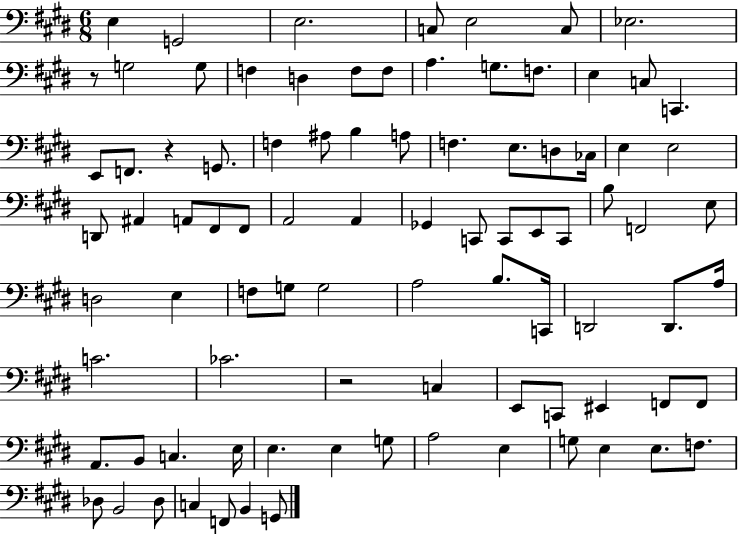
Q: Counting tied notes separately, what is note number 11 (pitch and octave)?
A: D3